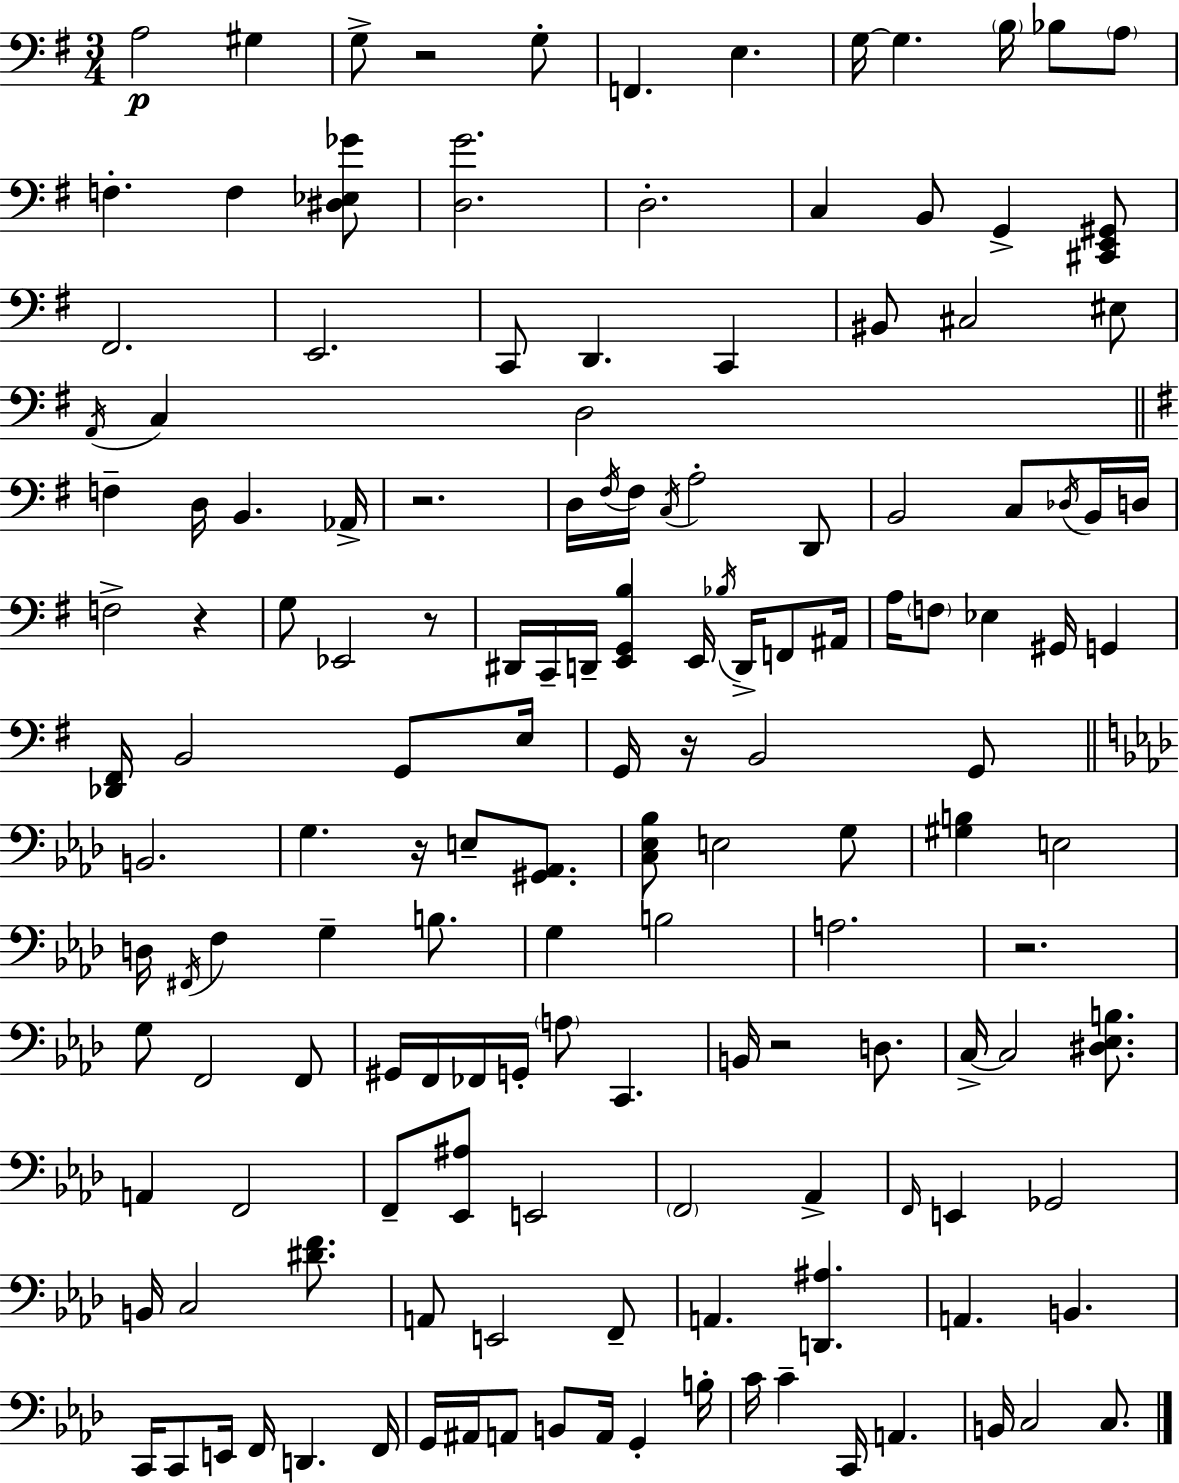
A3/h G#3/q G3/e R/h G3/e F2/q. E3/q. G3/s G3/q. B3/s Bb3/e A3/e F3/q. F3/q [D#3,Eb3,Gb4]/e [D3,G4]/h. D3/h. C3/q B2/e G2/q [C#2,E2,G#2]/e F#2/h. E2/h. C2/e D2/q. C2/q B#2/e C#3/h E#3/e {A2/s} C3/q D3/h F3/q D3/s B2/q. Ab2/s R/h. D3/s {F#3/s} F#3/s {C3/s} A3/h D2/e B2/h C3/e {Db3/s} B2/s D3/s F3/h R/q G3/e Eb2/h R/e D#2/s C2/s D2/s [E2,G2,B3]/q E2/s {Bb3/s} D2/s F2/e A#2/s A3/s F3/e Eb3/q G#2/s G2/q [Db2,F#2]/s B2/h G2/e E3/s G2/s R/s B2/h G2/e B2/h. G3/q. R/s E3/e [G#2,Ab2]/e. [C3,Eb3,Bb3]/e E3/h G3/e [G#3,B3]/q E3/h D3/s {F#2/s} F3/q G3/q B3/e. G3/q B3/h A3/h. R/h. G3/e F2/h F2/e G#2/s F2/s Fb2/s G2/s A3/e C2/q. B2/s R/h D3/e. C3/s C3/h [D#3,Eb3,B3]/e. A2/q F2/h F2/e [Eb2,A#3]/e E2/h F2/h Ab2/q {F2/s} E2/q Gb2/h B2/s C3/h [D#4,F4]/e. A2/e E2/h F2/e A2/q. [D2,A#3]/q. A2/q. B2/q. C2/s C2/e E2/s F2/s D2/q. F2/s G2/s A#2/s A2/e B2/e A2/s G2/q B3/s C4/s C4/q C2/s A2/q. B2/s C3/h C3/e.